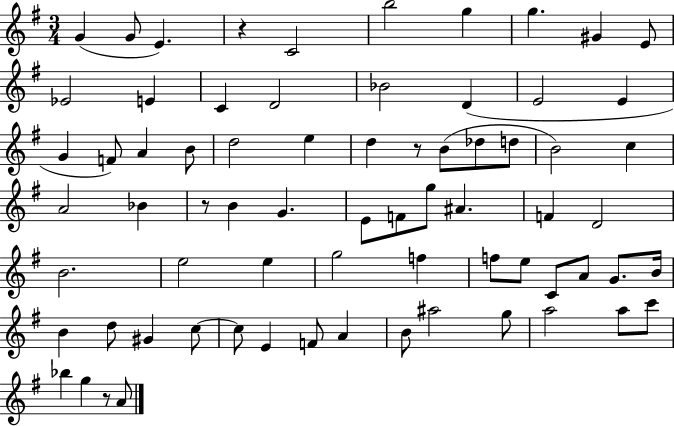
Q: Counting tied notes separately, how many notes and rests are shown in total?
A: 71